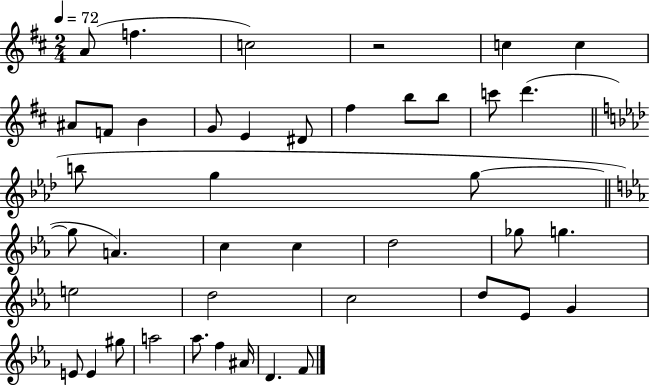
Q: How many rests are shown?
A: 1